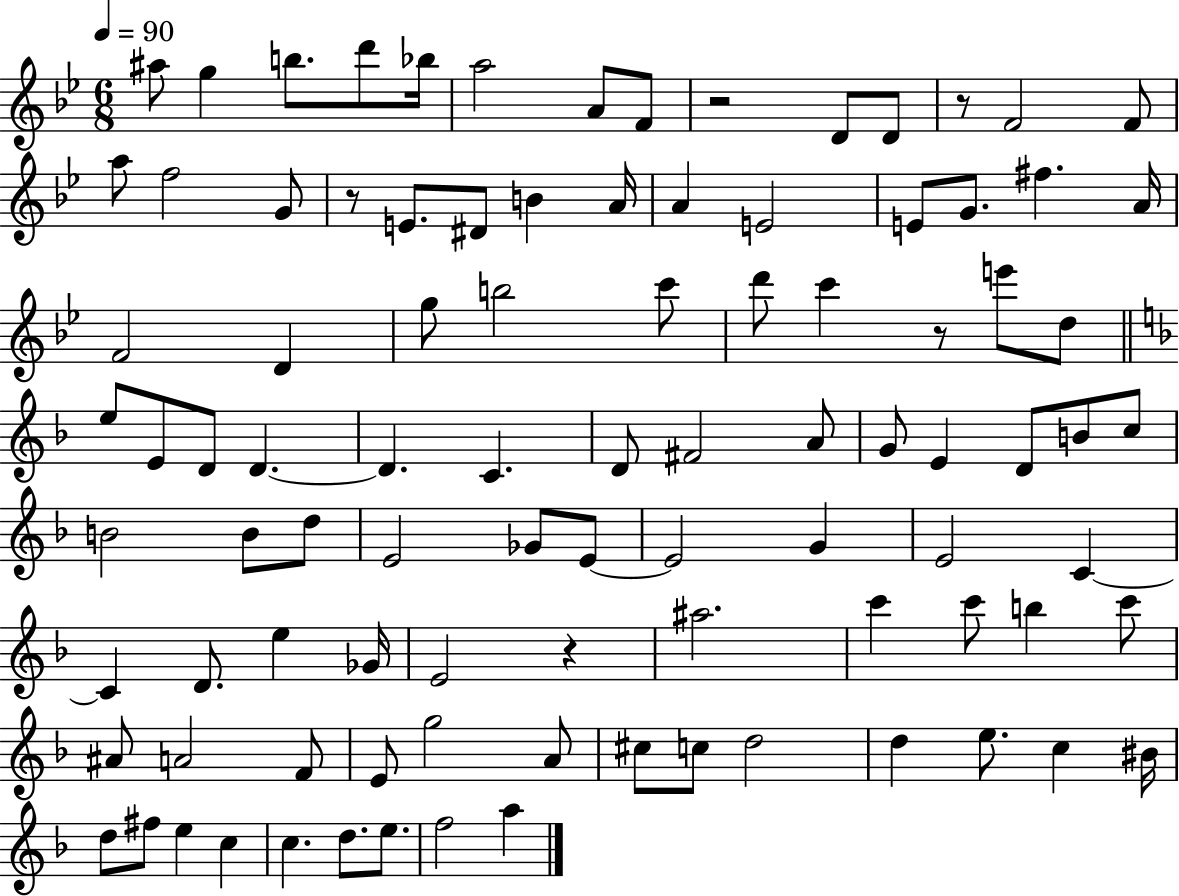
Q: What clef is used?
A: treble